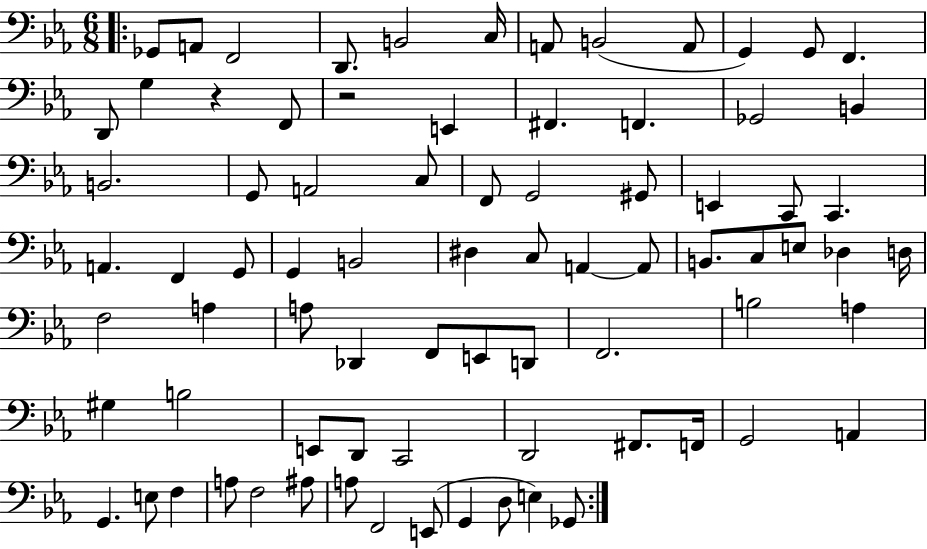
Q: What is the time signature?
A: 6/8